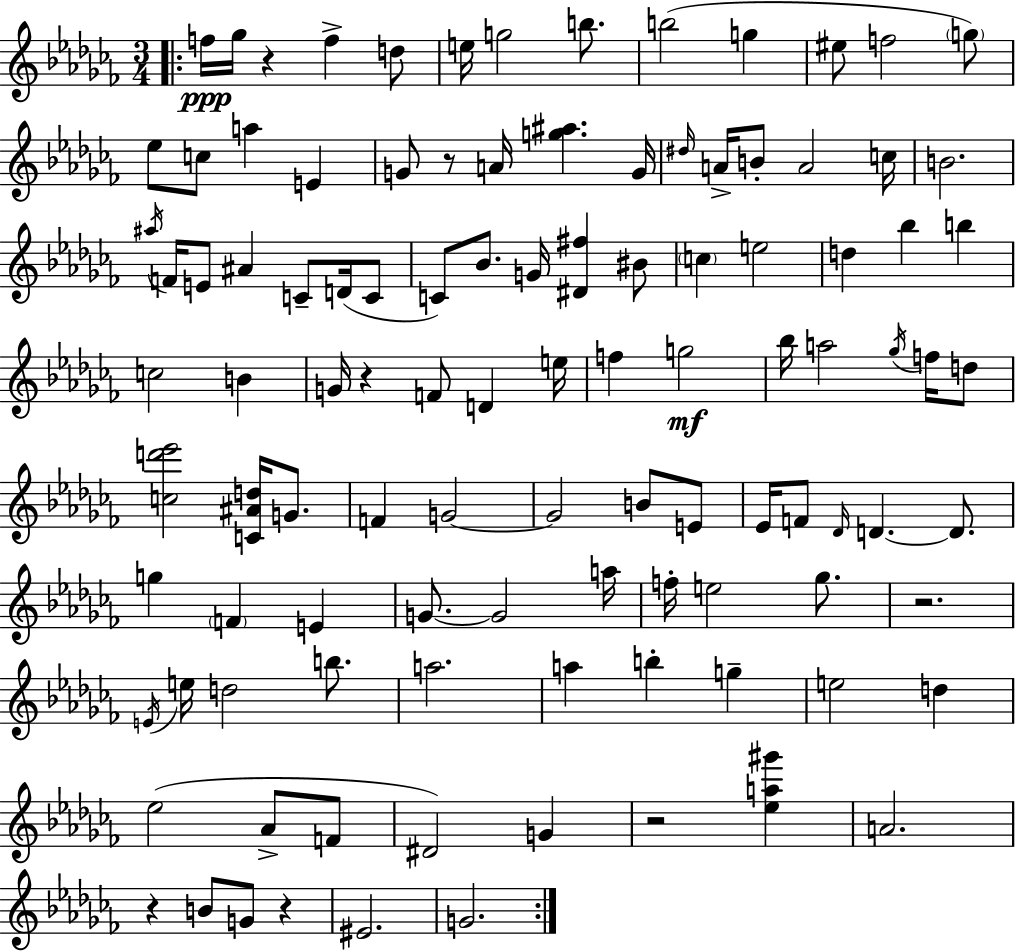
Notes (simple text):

F5/s Gb5/s R/q F5/q D5/e E5/s G5/h B5/e. B5/h G5/q E#5/e F5/h G5/e Eb5/e C5/e A5/q E4/q G4/e R/e A4/s [G5,A#5]/q. G4/s {D#5/s} A4/s B4/e A4/h C5/s B4/h. {A#5/s} F4/s E4/e A#4/q C4/e D4/s C4/e C4/e Bb4/e. G4/s [D#4,F#5]/q B#4/e C5/q E5/h D5/q Bb5/q B5/q C5/h B4/q G4/s R/q F4/e D4/q E5/s F5/q G5/h Bb5/s A5/h {Gb5/s} F5/s D5/e [C5,D6,Eb6]/h [C4,A#4,D5]/s G4/e. F4/q G4/h G4/h B4/e E4/e Eb4/s F4/e {Db4/s} D4/q. D4/e. G5/q F4/q E4/q G4/e. G4/h A5/s F5/s E5/h Gb5/e. R/h. {E4/s} E5/s D5/h B5/e. A5/h. A5/q B5/q G5/q E5/h D5/q Eb5/h Ab4/e F4/e D#4/h G4/q R/h [Eb5,A5,G#6]/q A4/h. R/q B4/e G4/e R/q E#4/h. G4/h.